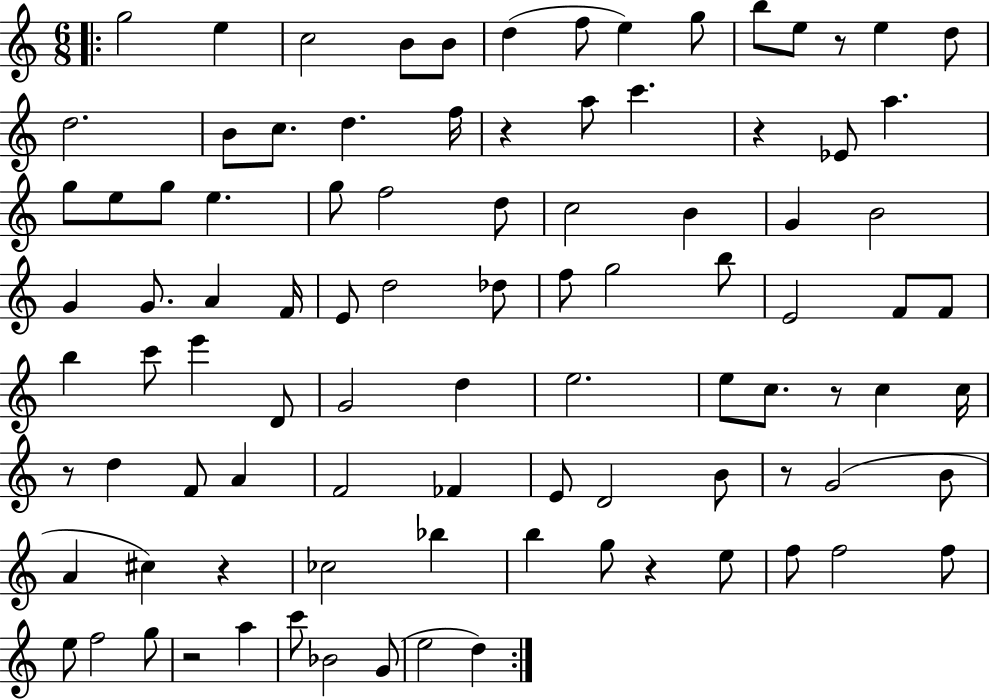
{
  \clef treble
  \numericTimeSignature
  \time 6/8
  \key c \major
  \repeat volta 2 { \bar ".|:" g''2 e''4 | c''2 b'8 b'8 | d''4( f''8 e''4) g''8 | b''8 e''8 r8 e''4 d''8 | \break d''2. | b'8 c''8. d''4. f''16 | r4 a''8 c'''4. | r4 ees'8 a''4. | \break g''8 e''8 g''8 e''4. | g''8 f''2 d''8 | c''2 b'4 | g'4 b'2 | \break g'4 g'8. a'4 f'16 | e'8 d''2 des''8 | f''8 g''2 b''8 | e'2 f'8 f'8 | \break b''4 c'''8 e'''4 d'8 | g'2 d''4 | e''2. | e''8 c''8. r8 c''4 c''16 | \break r8 d''4 f'8 a'4 | f'2 fes'4 | e'8 d'2 b'8 | r8 g'2( b'8 | \break a'4 cis''4) r4 | ces''2 bes''4 | b''4 g''8 r4 e''8 | f''8 f''2 f''8 | \break e''8 f''2 g''8 | r2 a''4 | c'''8 bes'2 g'8( | e''2 d''4) | \break }
}